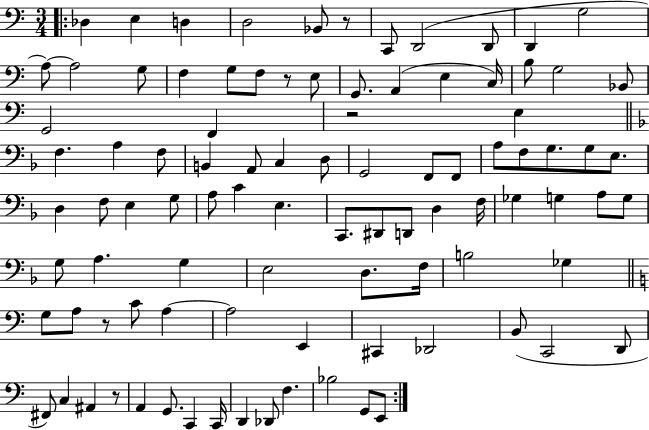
{
  \clef bass
  \numericTimeSignature
  \time 3/4
  \key c \major
  \repeat volta 2 { \bar ".|:" des4 e4 d4 | d2 bes,8 r8 | c,8 d,2( d,8 | d,4 g2 | \break a8~) a2 g8 | f4 g8 f8 r8 e8 | g,8. a,4( e4 c16) | b8 g2 bes,8 | \break g,2 f,4 | r2 e4 | \bar "||" \break \key f \major f4. a4 f8 | b,4 a,8 c4 d8 | g,2 f,8 f,8 | a8 f8 g8. g8 e8. | \break d4 f8 e4 g8 | a8 c'4 e4. | c,8. dis,8 d,8 d4 f16 | ges4 g4 a8 g8 | \break g8 a4. g4 | e2 d8. f16 | b2 ges4 | \bar "||" \break \key c \major g8 a8 r8 c'8 a4~ | a2 e,4 | cis,4 des,2 | b,8( c,2 d,8 | \break fis,8) c4 ais,4 r8 | a,4 g,8. c,4 c,16 | d,4 des,8 f4. | bes2 g,8 e,8 | \break }
}